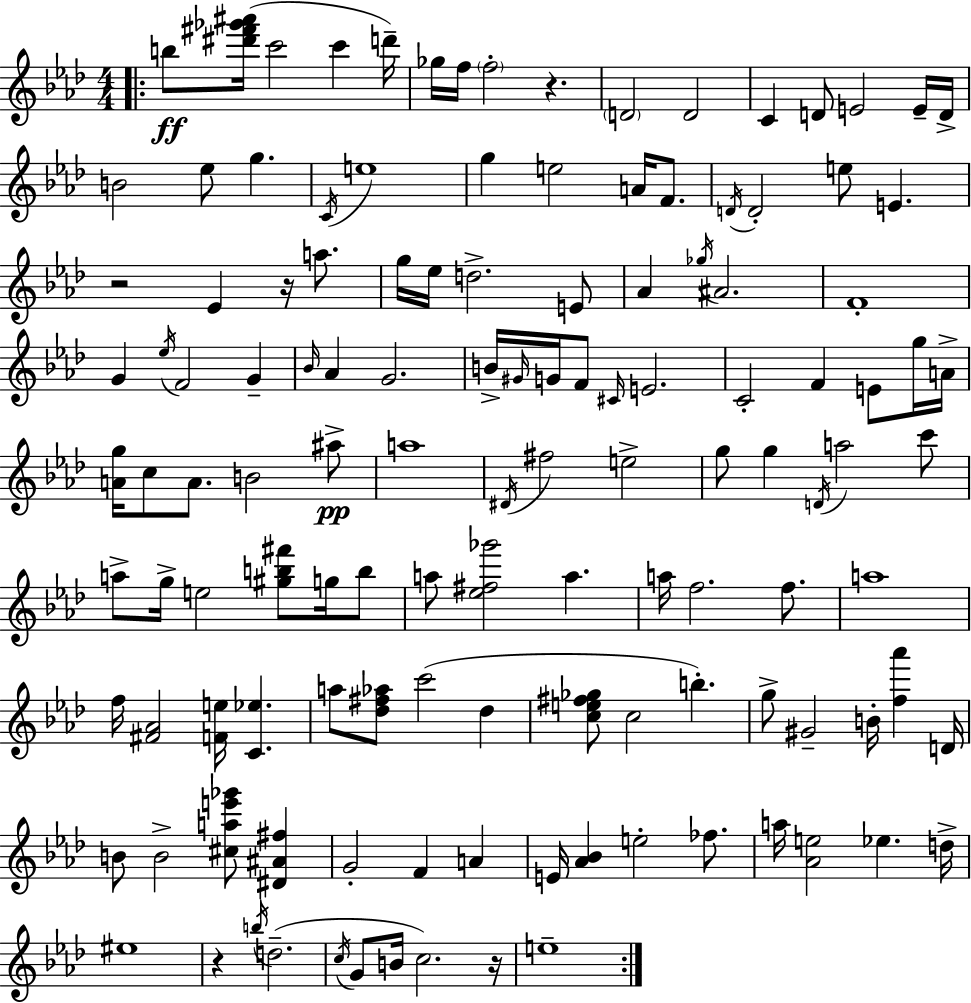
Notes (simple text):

B5/e [D#6,F#6,Gb6,A#6]/s C6/h C6/q D6/s Gb5/s F5/s F5/h R/q. D4/h D4/h C4/q D4/e E4/h E4/s D4/s B4/h Eb5/e G5/q. {C4/s} E5/w G5/q E5/h A4/s F4/e. {D4/s} D4/h E5/e E4/q. R/h Eb4/q R/s A5/e. G5/s Eb5/s D5/h. E4/e Ab4/q {Gb5/s} A#4/h. F4/w G4/q {Eb5/s} F4/h G4/q {Bb4/s} Ab4/q G4/h. B4/s {G#4/s} G4/s F4/e {C#4/s} E4/h. C4/h F4/q E4/e G5/s A4/s [A4,G5]/s C5/e A4/e. B4/h A#5/e A5/w {D#4/s} F#5/h E5/h G5/e G5/q {D4/s} A5/h C6/e A5/e G5/s E5/h [G#5,B5,F#6]/e G5/s B5/e A5/e [Eb5,F#5,Gb6]/h A5/q. A5/s F5/h. F5/e. A5/w F5/s [F#4,Ab4]/h [F4,E5]/s [C4,Eb5]/q. A5/e [Db5,F#5,Ab5]/e C6/h Db5/q [C5,E5,F#5,Gb5]/e C5/h B5/q. G5/e G#4/h B4/s [F5,Ab6]/q D4/s B4/e B4/h [C#5,A5,E6,Gb6]/e [D#4,A#4,F#5]/q G4/h F4/q A4/q E4/s [Ab4,Bb4]/q E5/h Fb5/e. A5/s [Ab4,E5]/h Eb5/q. D5/s E#5/w R/q {B5/s} D5/h. {C5/s} G4/e B4/s C5/h. R/s E5/w